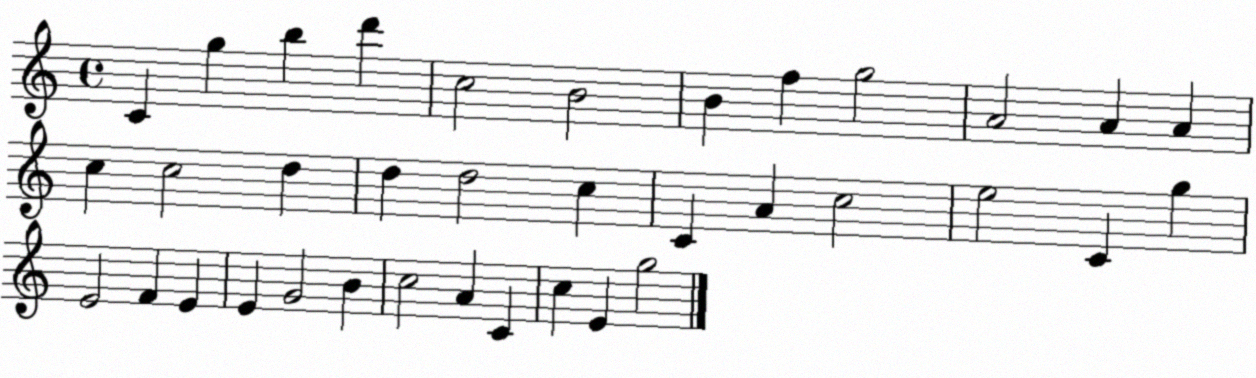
X:1
T:
M:C
L:1/8
K:C
C2 g2 b2 d'2 | c4 B4 | B2 f2 g4 | A4 A2 A2 |
c2 c4 d2 | d2 d4 c2 | C2 A2 c4 | e4 C2 g2 |
E4 F2 E2 | E2 G4 B2 | c4 A2 C2 | c2 E2 g4 |]